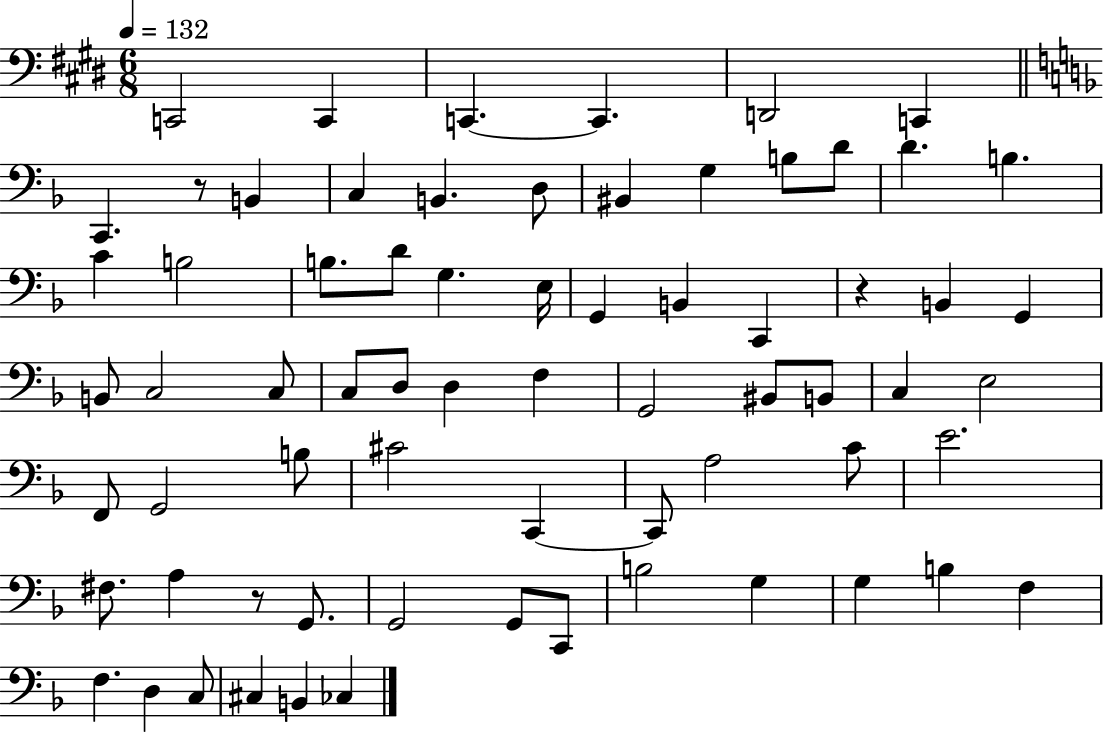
X:1
T:
M:6/8
L:1/8
Q:1/4=132
K:E clef=bass
=C,,4 =C,,2 | =C,,3- =C,,3 | =D,,4 =C,,2 ||
K:F clef=bass
C,,3 z =B,,2 | C,2 =B,,3 D, | ^B,,2 G,2 =B, D | D3 =B,3 |
C2 =B,4 | =B,3/2 D G,3 E,/2 | G,,2 =B,,2 C,,2 | z2 =B,,2 G,,2 |
=B,, C,4 C, | C, D, D,2 F,2 | G,,4 ^B,, =B,, | C,2 E,4 |
F,, G,,4 =B, | ^C4 =C,,2- | C,, A,4 C | E6 |
^F,3/2 A,2 z G,,3/2 | G,,4 G,, C,, | =B,4 G,2 | G,2 =B,2 F,2 |
F,3 D,2 C, | ^C,2 =B,,2 _C,2 |]